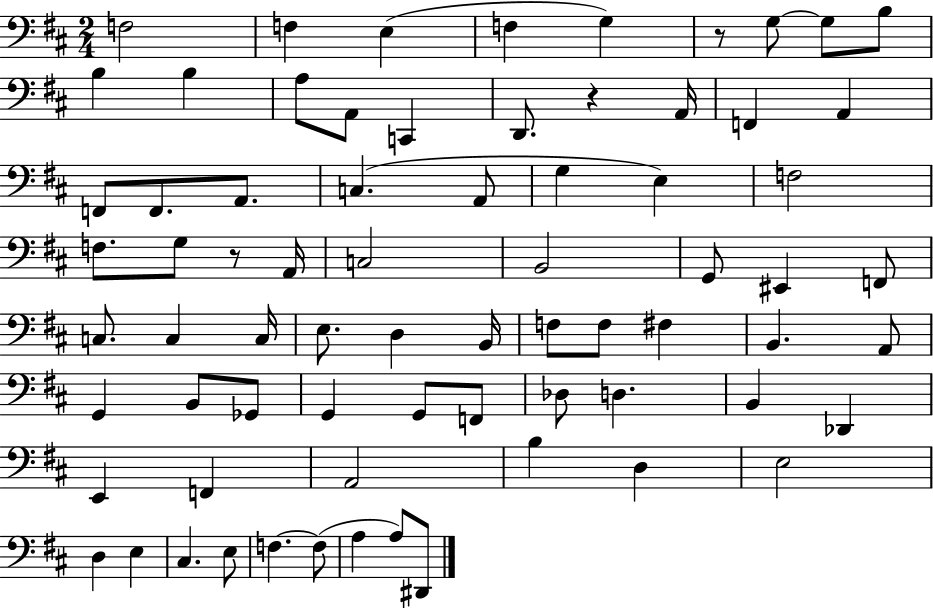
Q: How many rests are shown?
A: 3